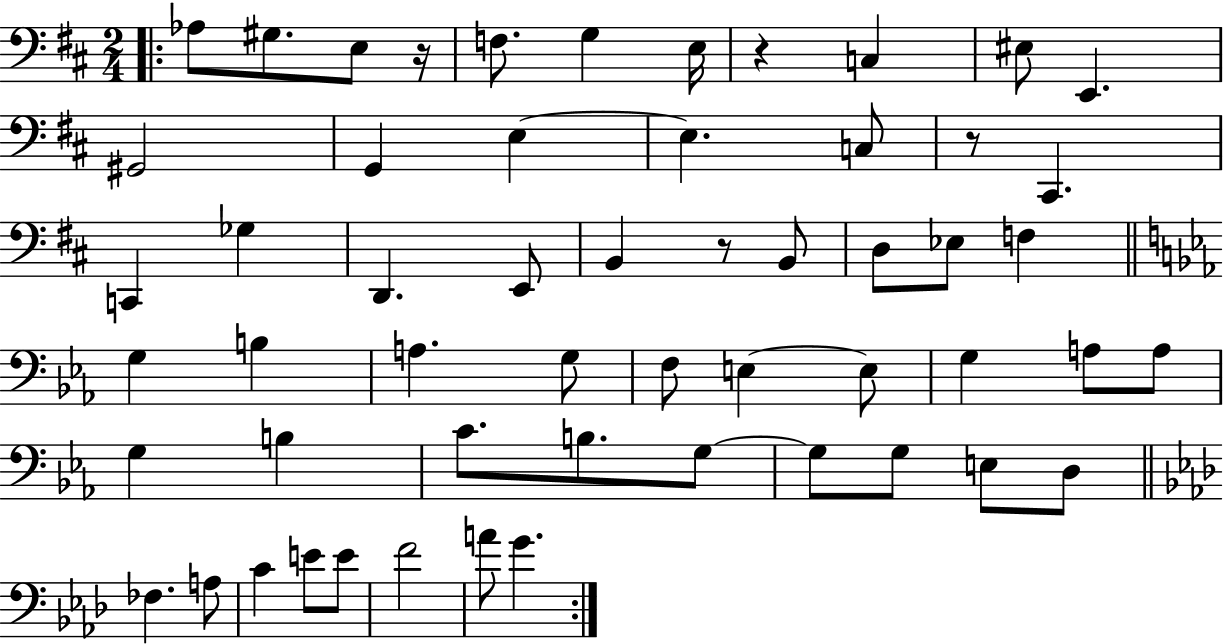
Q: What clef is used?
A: bass